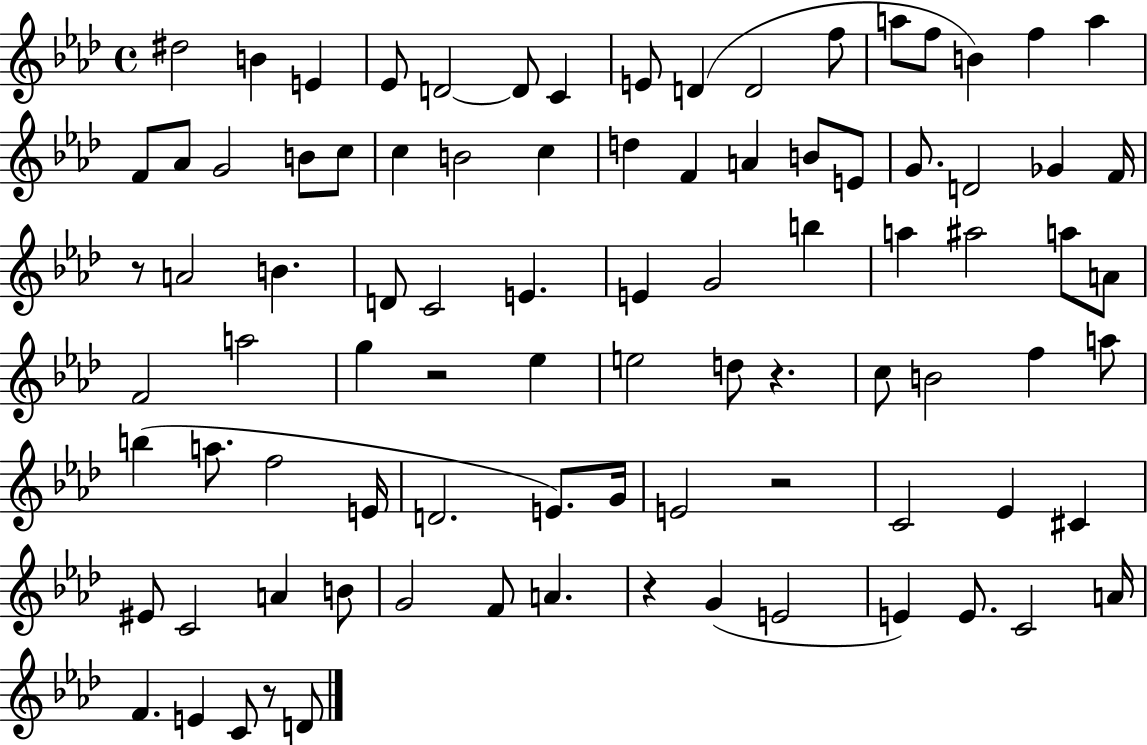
D#5/h B4/q E4/q Eb4/e D4/h D4/e C4/q E4/e D4/q D4/h F5/e A5/e F5/e B4/q F5/q A5/q F4/e Ab4/e G4/h B4/e C5/e C5/q B4/h C5/q D5/q F4/q A4/q B4/e E4/e G4/e. D4/h Gb4/q F4/s R/e A4/h B4/q. D4/e C4/h E4/q. E4/q G4/h B5/q A5/q A#5/h A5/e A4/e F4/h A5/h G5/q R/h Eb5/q E5/h D5/e R/q. C5/e B4/h F5/q A5/e B5/q A5/e. F5/h E4/s D4/h. E4/e. G4/s E4/h R/h C4/h Eb4/q C#4/q E#4/e C4/h A4/q B4/e G4/h F4/e A4/q. R/q G4/q E4/h E4/q E4/e. C4/h A4/s F4/q. E4/q C4/e R/e D4/e